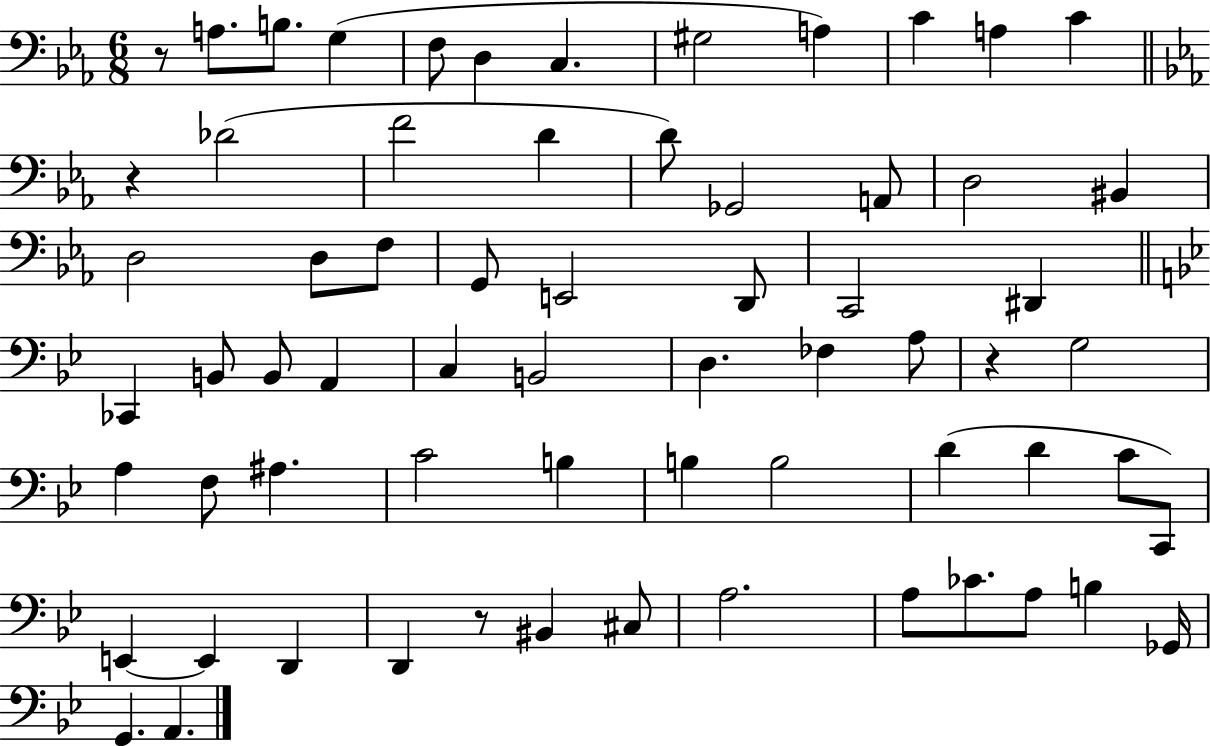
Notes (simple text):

R/e A3/e. B3/e. G3/q F3/e D3/q C3/q. G#3/h A3/q C4/q A3/q C4/q R/q Db4/h F4/h D4/q D4/e Gb2/h A2/e D3/h B#2/q D3/h D3/e F3/e G2/e E2/h D2/e C2/h D#2/q Cb2/q B2/e B2/e A2/q C3/q B2/h D3/q. Fb3/q A3/e R/q G3/h A3/q F3/e A#3/q. C4/h B3/q B3/q B3/h D4/q D4/q C4/e C2/e E2/q E2/q D2/q D2/q R/e B#2/q C#3/e A3/h. A3/e Cb4/e. A3/e B3/q Gb2/s G2/q. A2/q.